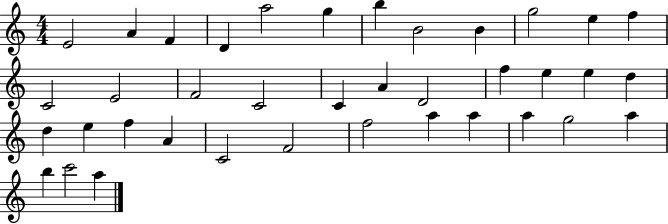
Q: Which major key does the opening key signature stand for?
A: C major